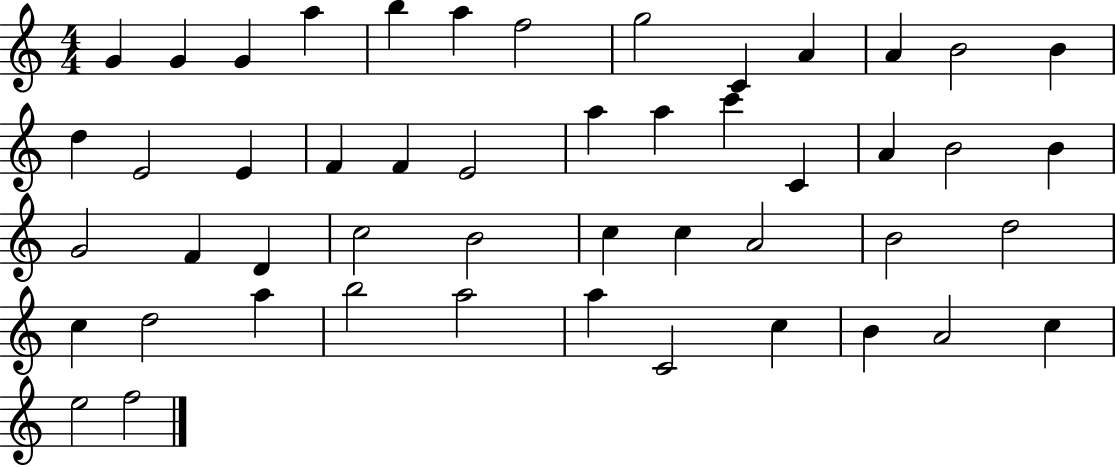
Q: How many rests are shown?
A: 0